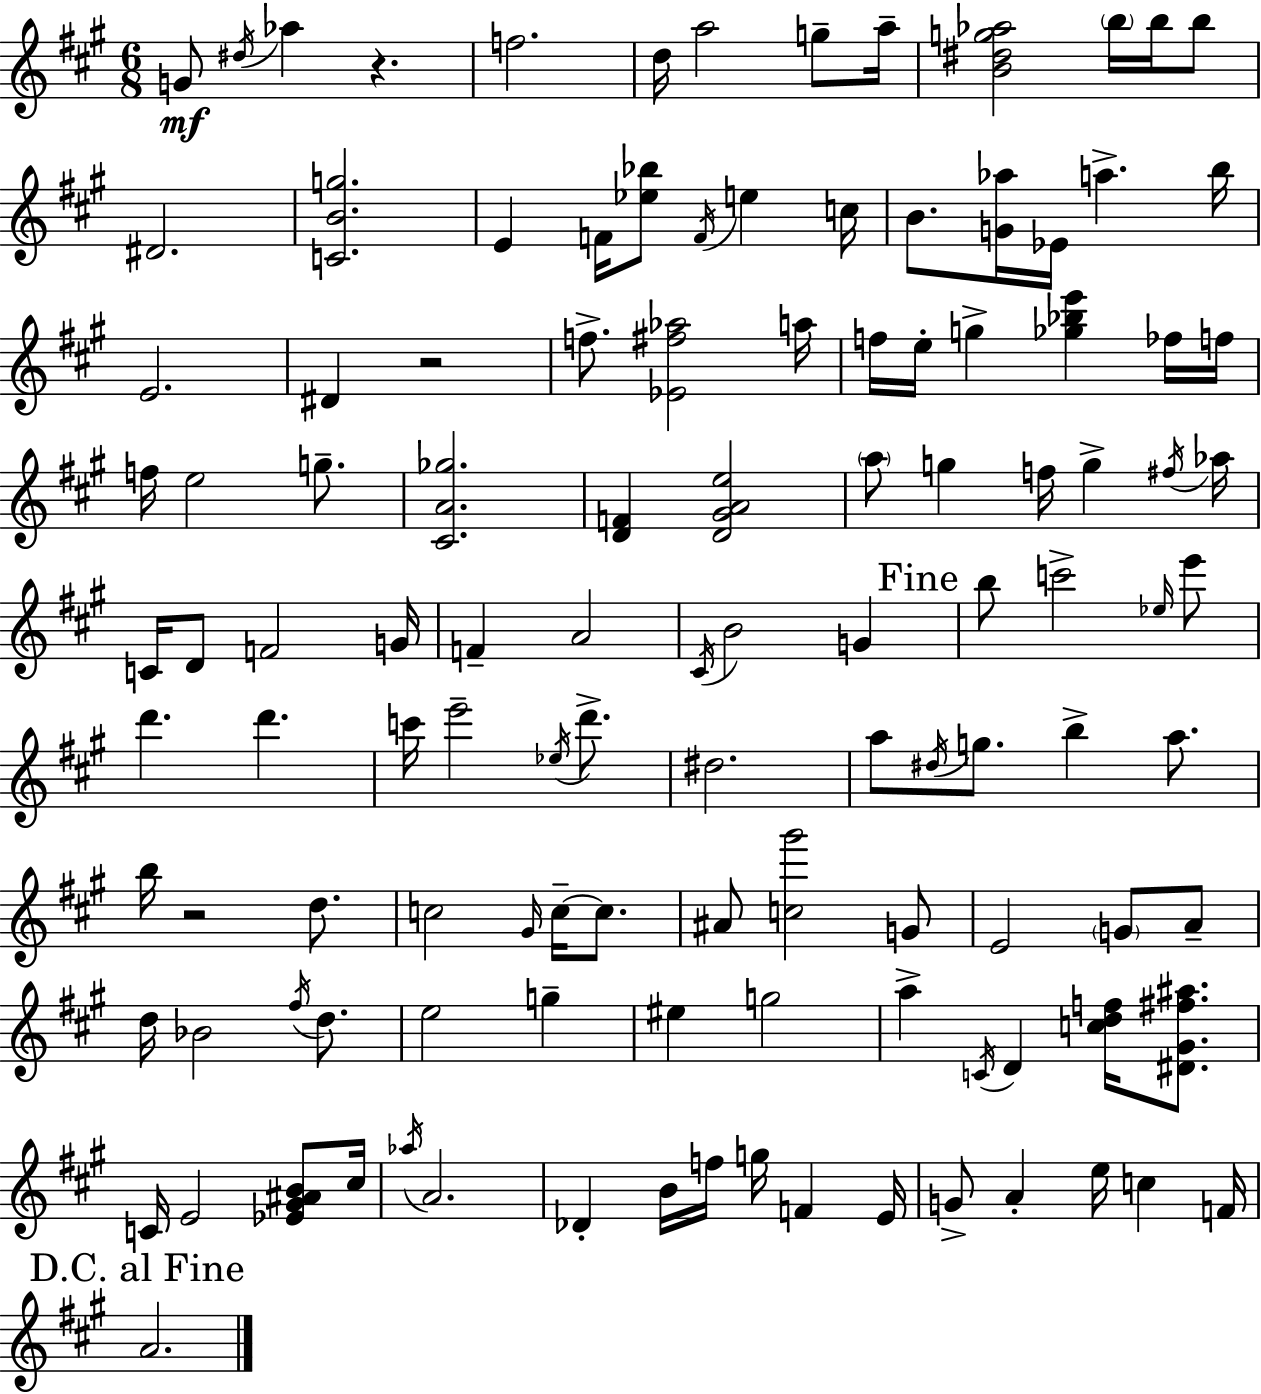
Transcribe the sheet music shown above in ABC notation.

X:1
T:
M:6/8
L:1/8
K:A
!mf!=G {/^d/2} _a2 z3 | =f6 | d/2 a4 !tenuto!=g !tenuto!a/2 | [B^d=g_a]4 b/2 b/2 b |
^D6 | [=CB=g]6 | E2 =F/2 [_e_b] {/=F/2} =e2 =c/2 | B3/2 [=G_a]/2 _E/2 !accent!=a3 b/2 |
E6 | ^D2 z4 | !accent!=f3/2 [_E^f_a]4 =a/2 | =f/2 .e/2 !accent!=g2 [_g_be']2 _f/2 =f/2 |
=f/2 e4 !tenuto!=g3/2 | [CA_g]6 | [D=F]2 [DGAe]4 | a =g2 =f/2 !accent!=g2 {/^f/2} _a/2 |
=C/2 D =F4 =G/2 | !tenuto!=F2 A4 | {/C/2} B4 =G2 "^Fine"| b !accent!=c'4 {_e/2} =e' |
d'3 d'3 | =c'/2 !tenuto!e'4 {/_e/2} !accent!d'3/2 | ^d6 | a {/^d/2} =g3/2 !accent!b2 a3/2 |
b/2 z4 d3/2 | =c4 {G/2} !tenuto!=c/2- =c3/2 | ^A [=cg']4 =G | E4 =G !tenuto!A |
d/2 _B4 {/f/2} d3/2 | e4 !tenuto!=g2 | ^e2 =g4 | !accent!a2 {/=C/2} D2 [=cd=f]/2 [^DG^f^a]3/2 |
=C/2 E4 [_EG^AB] ^c/2 | {/_a/2} =A6 | ._D2 B/2 =f/2 =g/2 =F2 E/2 | !accent!=G .A2 e/2 =c2 =F/2 |
A6 "^D.C. al Fine"|]